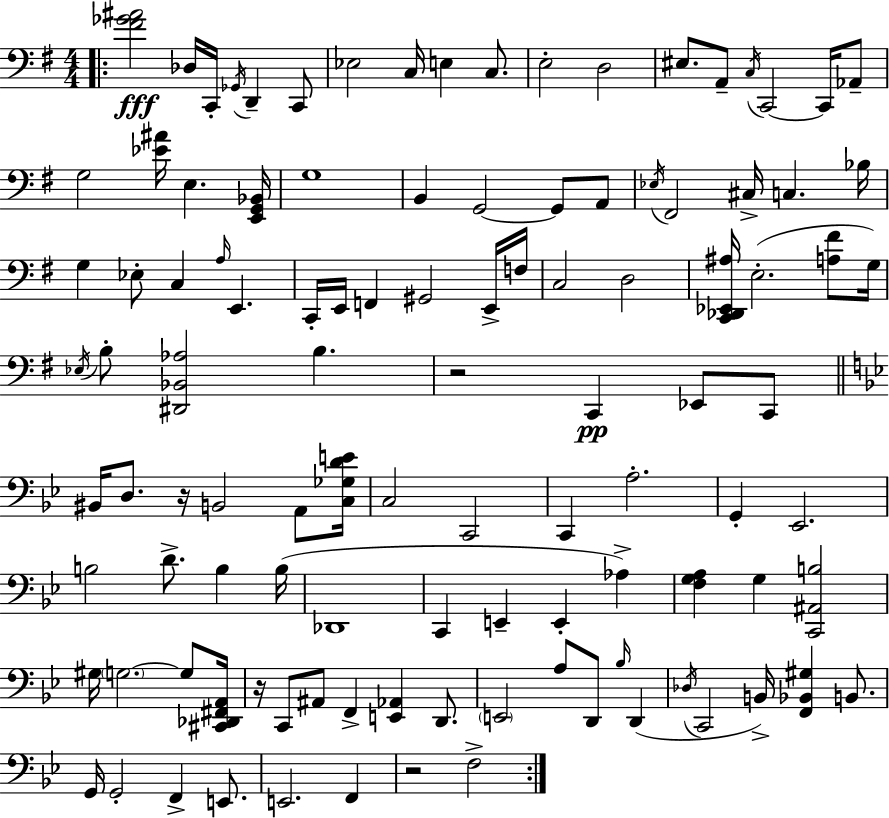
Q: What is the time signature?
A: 4/4